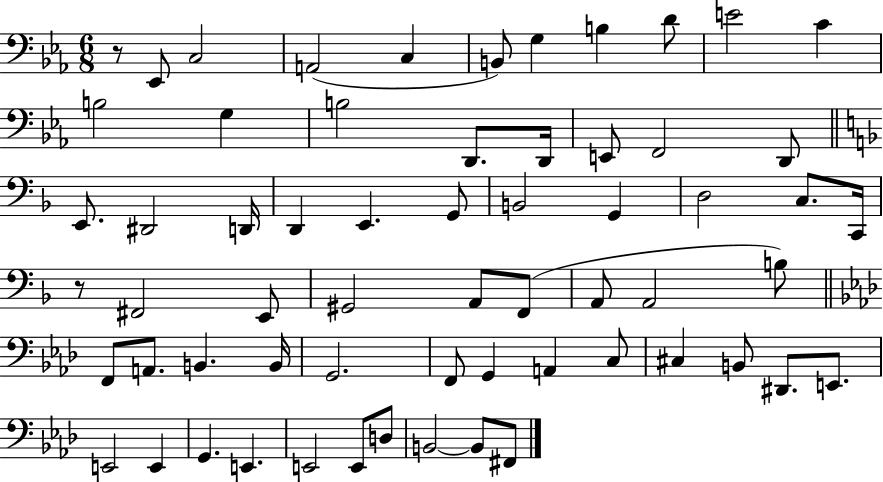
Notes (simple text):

R/e Eb2/e C3/h A2/h C3/q B2/e G3/q B3/q D4/e E4/h C4/q B3/h G3/q B3/h D2/e. D2/s E2/e F2/h D2/e E2/e. D#2/h D2/s D2/q E2/q. G2/e B2/h G2/q D3/h C3/e. C2/s R/e F#2/h E2/e G#2/h A2/e F2/e A2/e A2/h B3/e F2/e A2/e. B2/q. B2/s G2/h. F2/e G2/q A2/q C3/e C#3/q B2/e D#2/e. E2/e. E2/h E2/q G2/q. E2/q. E2/h E2/e D3/e B2/h B2/e F#2/e